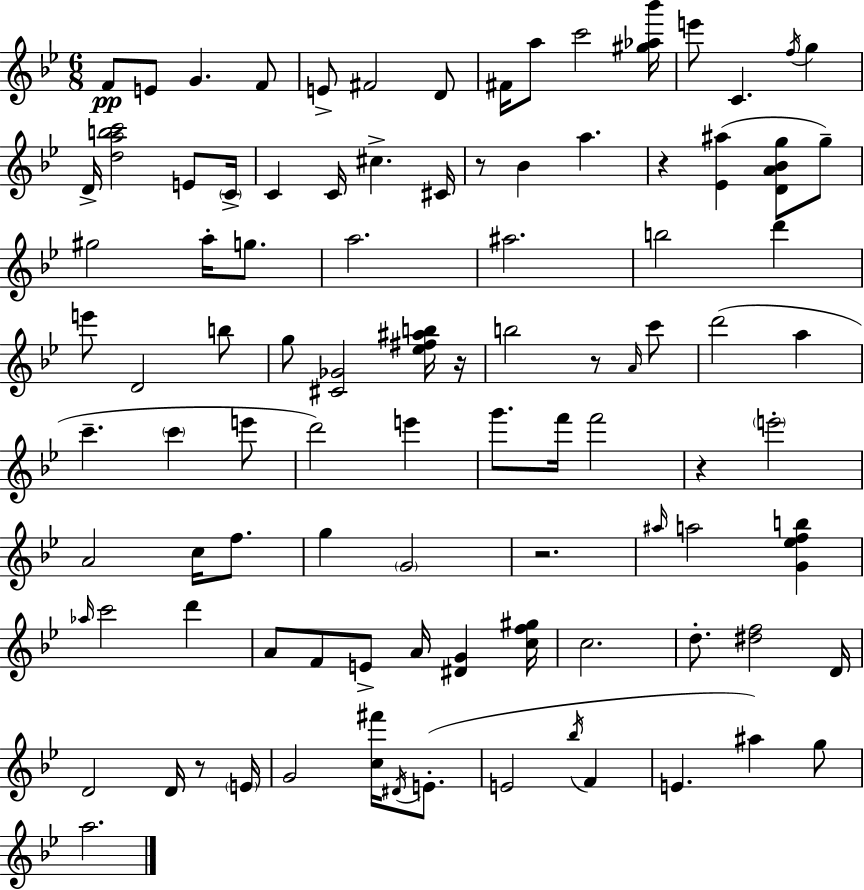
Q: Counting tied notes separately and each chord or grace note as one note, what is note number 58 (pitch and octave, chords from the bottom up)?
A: F5